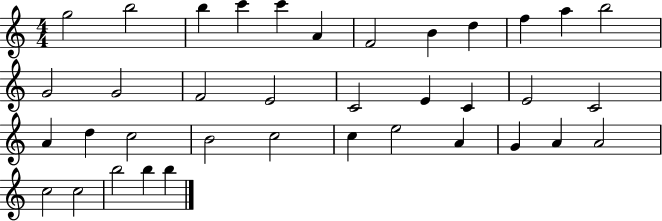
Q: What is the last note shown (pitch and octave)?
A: B5